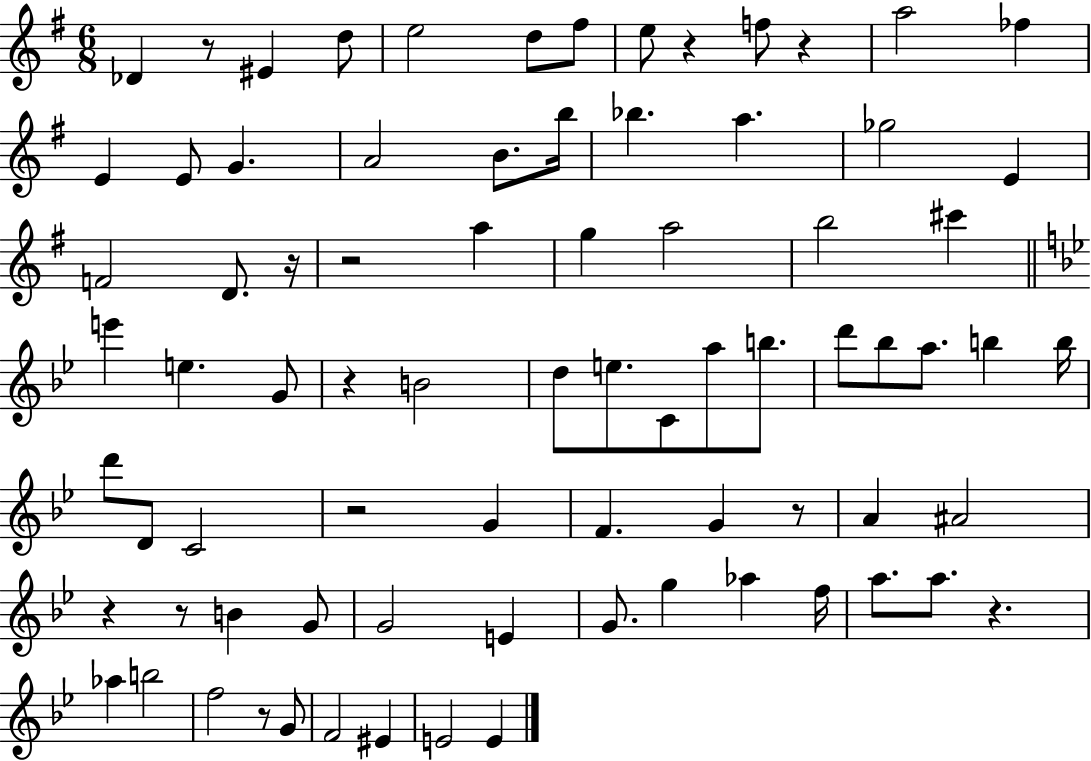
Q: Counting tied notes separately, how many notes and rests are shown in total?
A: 79